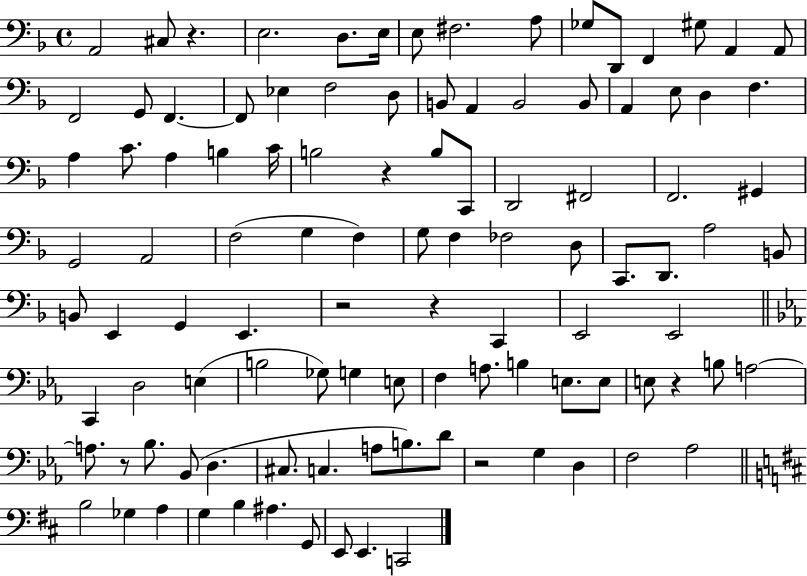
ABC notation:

X:1
T:
M:C
L:1/8
K:F clef=bass
A,,4 ^C, z3 | E,6 D,3/2 E,/2 | E, ^F,6 A, | _G, D,, F,,2 ^G, A,,2 A,, |
F,,4 G,, F,,3- | F,, _E,2 F,4 D, | =B,, A,,2 =B,,4 =B,, | A,,2 E, D,2 F,3 |
A,2 C3/2 A,2 =B,2 C/2 | =B,4 z2 =B, C,, | D,,4 ^F,,4 | F,,6 ^G,,2 |
G,,4 A,,4 | (F,4 G,2 F,2) | G, F,2 _F,4 D, | C,,3/2 D,,3/2 A,4 =B,, |
=B,, E,,2 G,,2 E,,3 | z4 z2 C,,2 | E,,4 E,,4 ||
K:Eb clef=bass
C,,2 D,4 (=E,2 | =B,4 _G,) =G,2 =E, | F,2 =A,3/2 =B,2 =E,3/2 =E, | =E, z2 =B, =A,4- |
=A,3/2 z B,3/2 (B,, D,3 | ^C,3/2 =C,3 =A, =B,3/2) D | z4 G,2 D,2 | F,4 A,4 ||
K:D clef=bass
B,4 _G,2 A,2 | G,2 B,2 ^A,3 G,, | E,, E,,3 =C,,4 |]